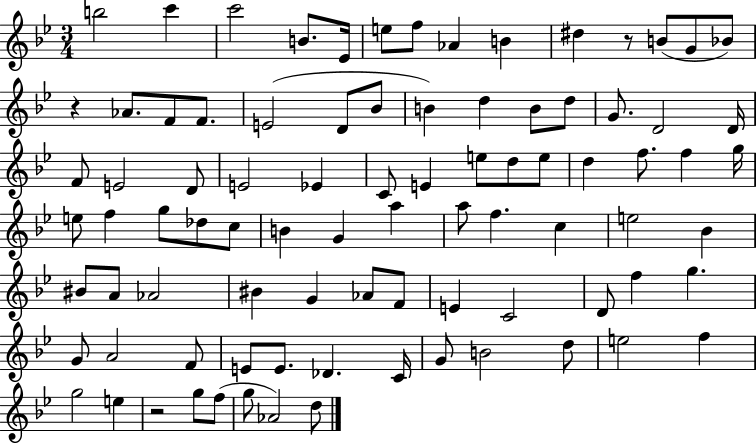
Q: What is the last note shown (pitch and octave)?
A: D5